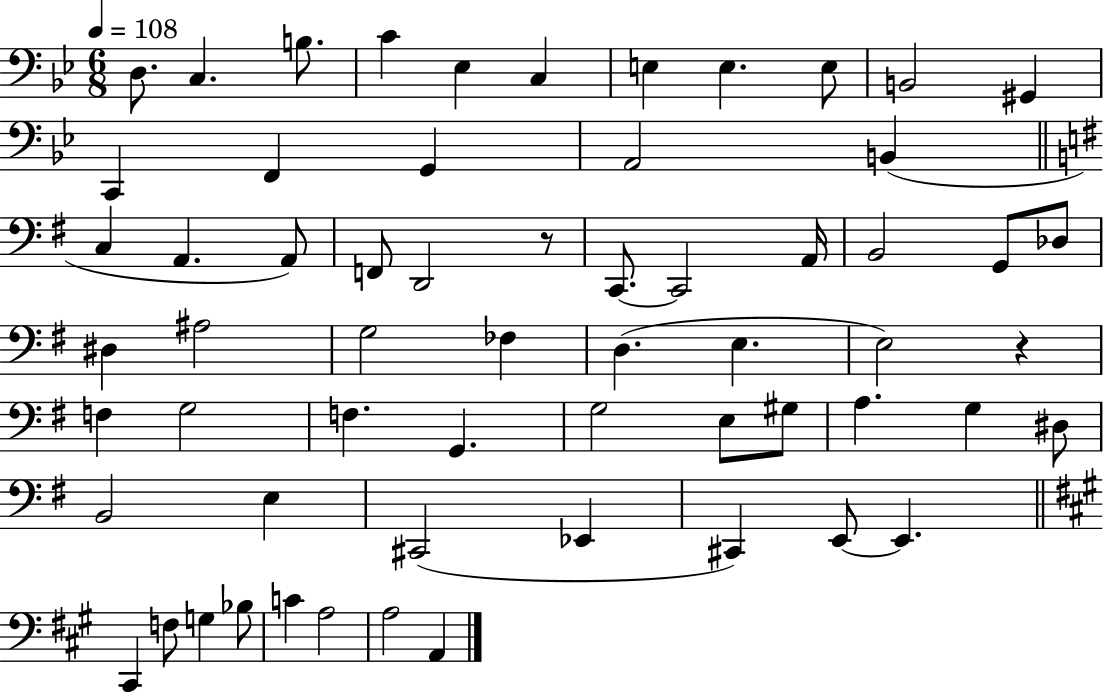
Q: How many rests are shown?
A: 2